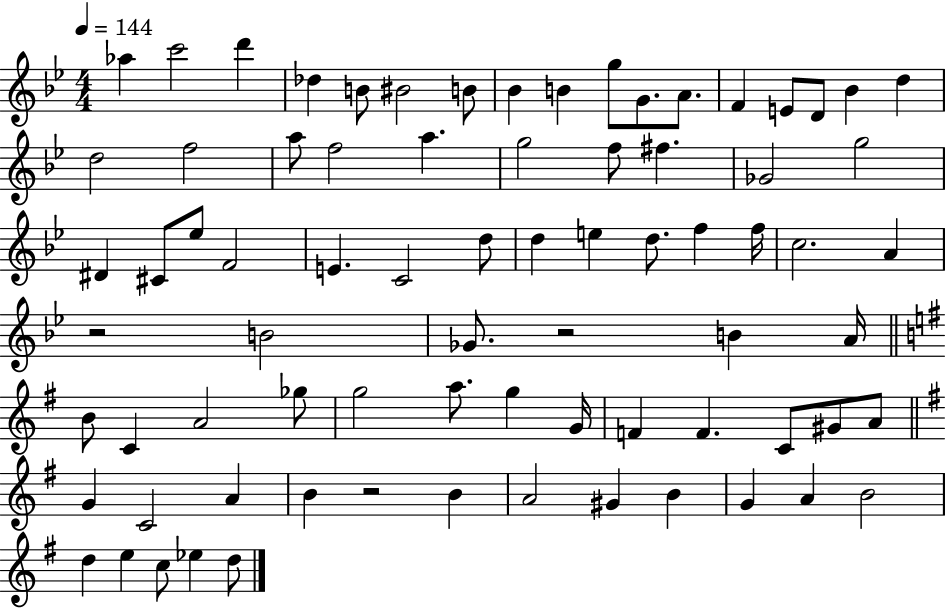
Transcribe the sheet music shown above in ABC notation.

X:1
T:
M:4/4
L:1/8
Q:1/4=144
K:Bb
_a2 c'4 d'2 | _d2 =B ^B4 =B | B2 =B2 g G3/2 A3/2 | F2 =E D B2 d2 |
d4 f4 | a f4 a3 | g4 f ^f3 | _G4 =g4 |
^D2 ^C e F4 | =E3 C4 d | d2 =e2 d3/2 f2 f/2 | c6 A2 |
z4 =B4 | _G3/2 z4 =B2 A/2 ||
K:G
B C2 A4 _g | g4 a3/2 g2 G/2 | =F2 =F3 C ^G A ||
K:Em
G2 C4 A2 | B2 z4 B2 | A4 ^G2 B2 | G2 A2 B4 |
d2 e2 c _e2 d |]